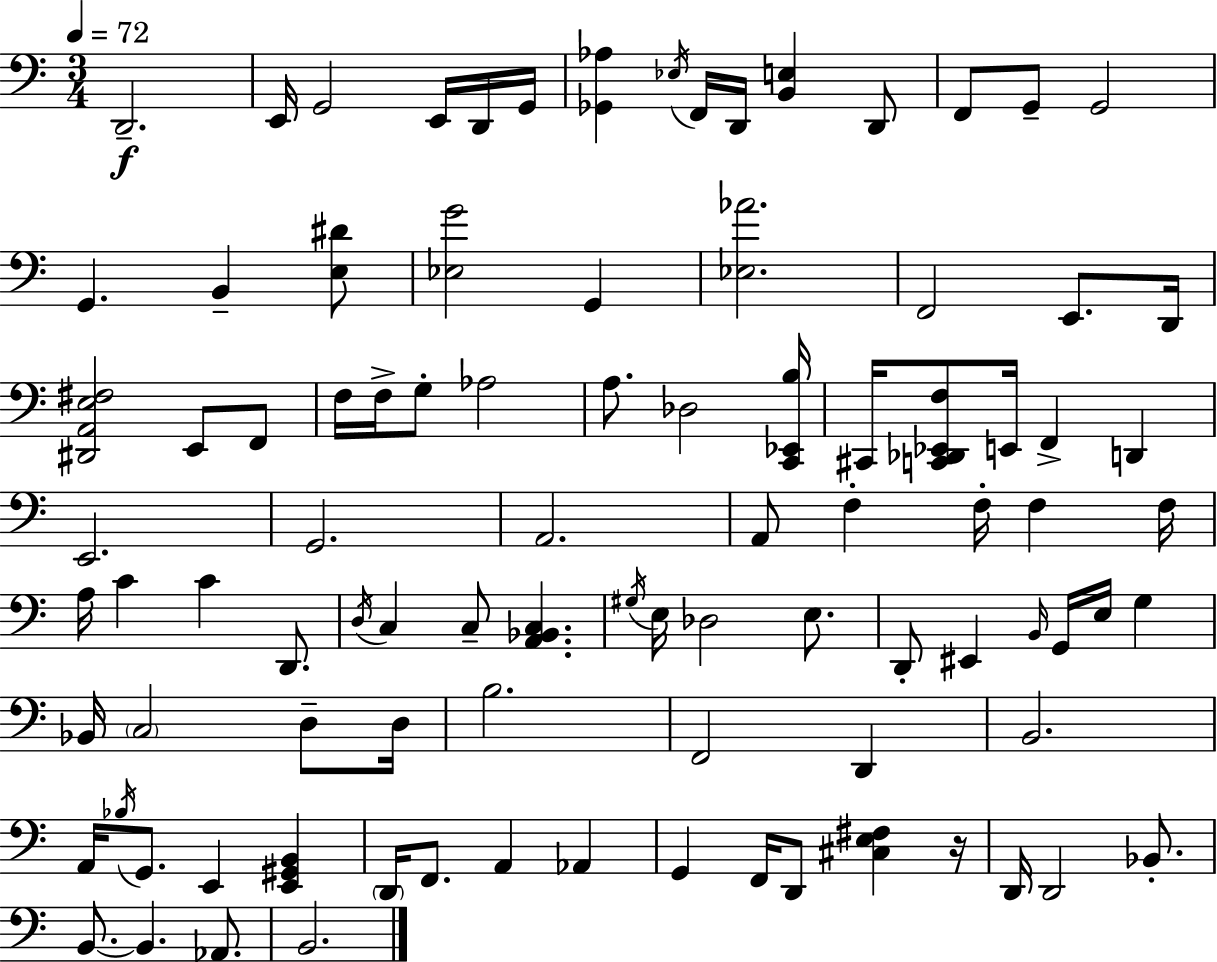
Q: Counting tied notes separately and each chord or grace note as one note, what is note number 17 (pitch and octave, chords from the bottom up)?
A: B2